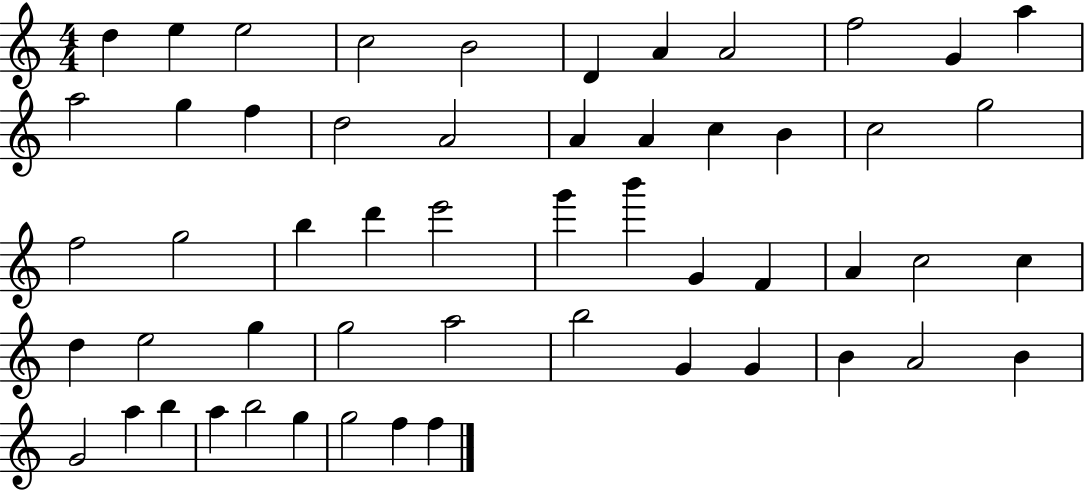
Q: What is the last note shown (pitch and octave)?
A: F5